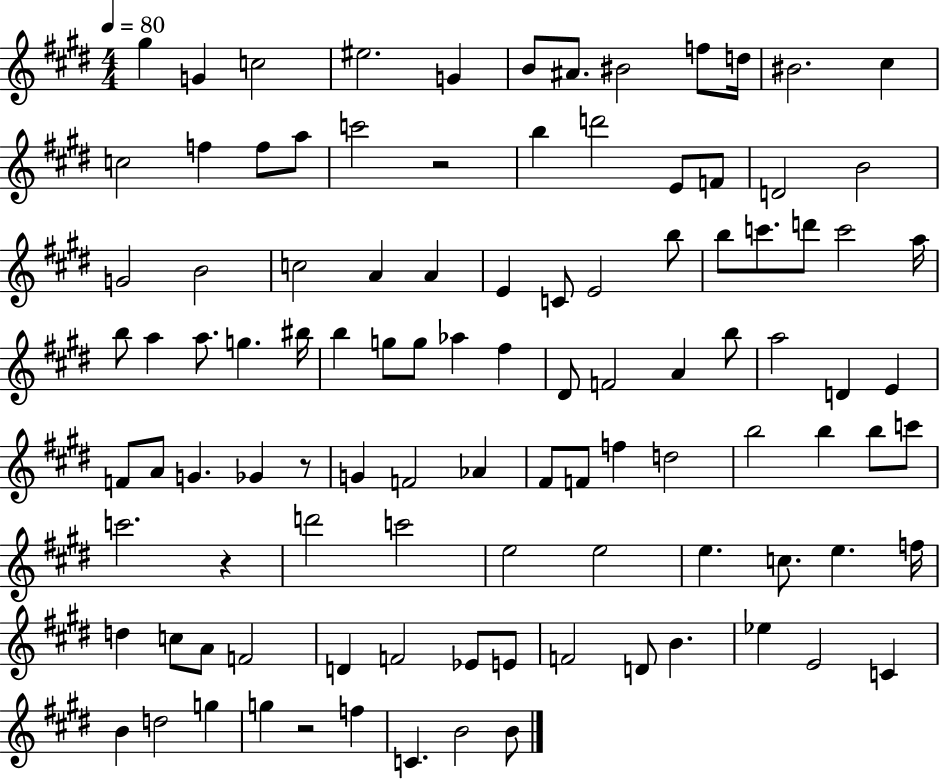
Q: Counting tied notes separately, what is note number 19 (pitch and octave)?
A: D6